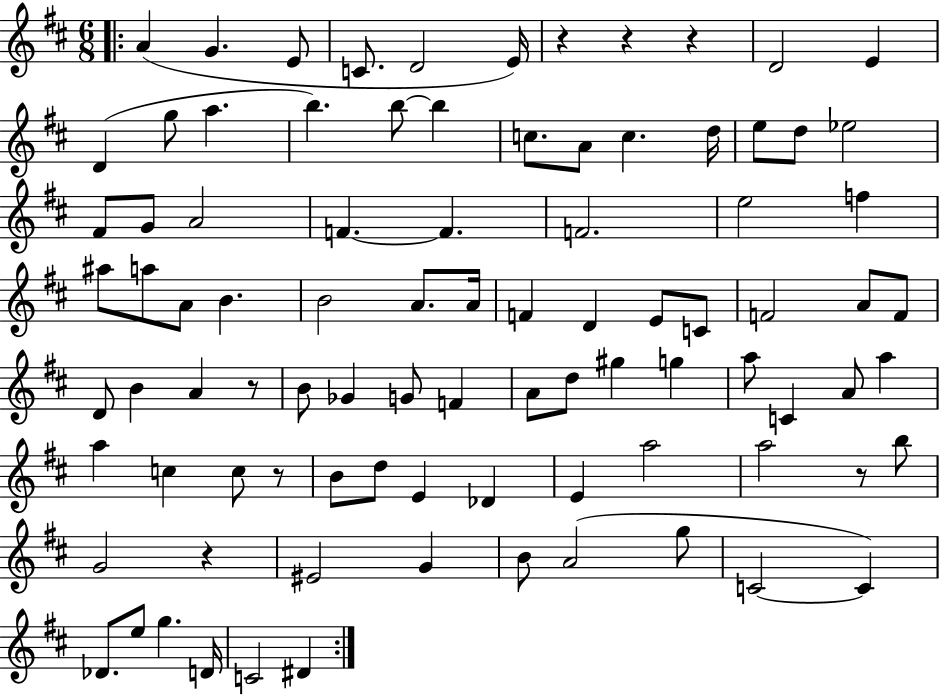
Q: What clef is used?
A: treble